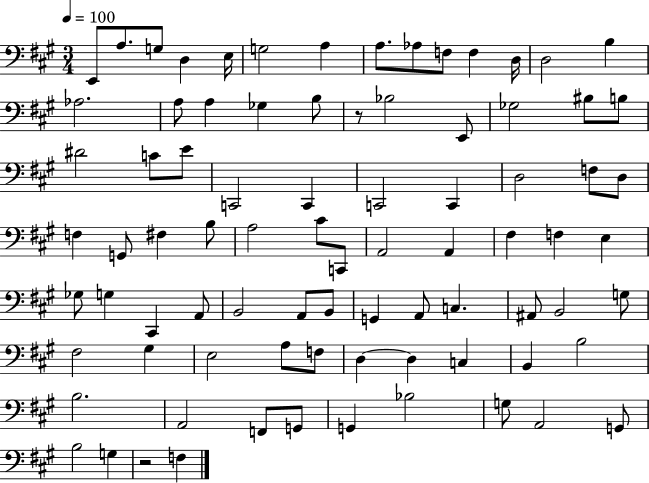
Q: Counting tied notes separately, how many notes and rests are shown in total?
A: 83